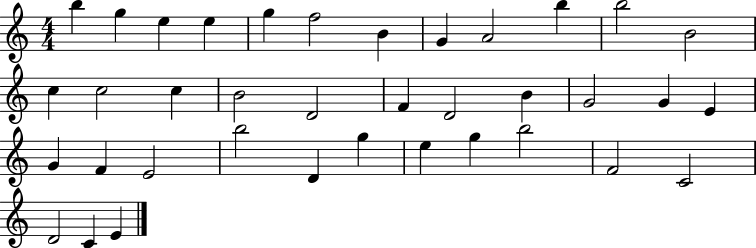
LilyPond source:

{
  \clef treble
  \numericTimeSignature
  \time 4/4
  \key c \major
  b''4 g''4 e''4 e''4 | g''4 f''2 b'4 | g'4 a'2 b''4 | b''2 b'2 | \break c''4 c''2 c''4 | b'2 d'2 | f'4 d'2 b'4 | g'2 g'4 e'4 | \break g'4 f'4 e'2 | b''2 d'4 g''4 | e''4 g''4 b''2 | f'2 c'2 | \break d'2 c'4 e'4 | \bar "|."
}